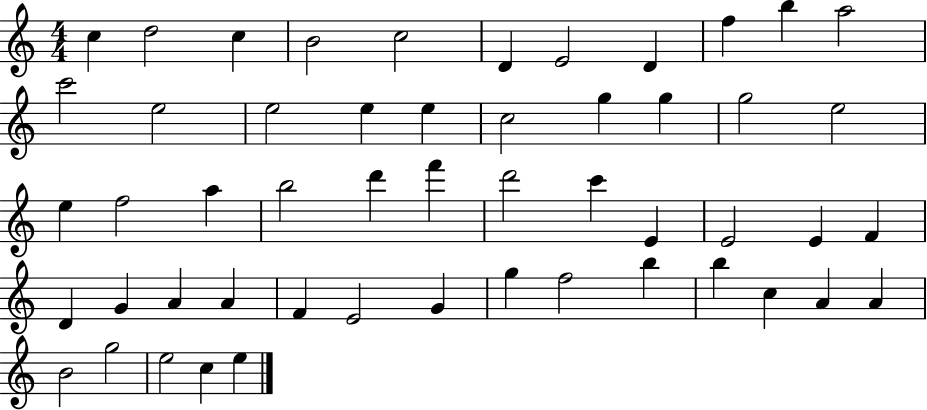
X:1
T:
M:4/4
L:1/8
K:C
c2 d4 c2 | B4 c4 | D2 E4 D2 | f2 b2 a4 |
c'4 e4 | e4 e2 e2 | c4 g2 g2 | g4 e4 |
e2 f4 a2 | b4 d'2 f'2 | d'4 c'2 E2 | E4 E2 F2 |
D2 G2 A2 A2 | F2 E4 G2 | g2 f4 b2 | b2 c2 A2 A2 |
B4 g4 | e4 c2 e2 |]